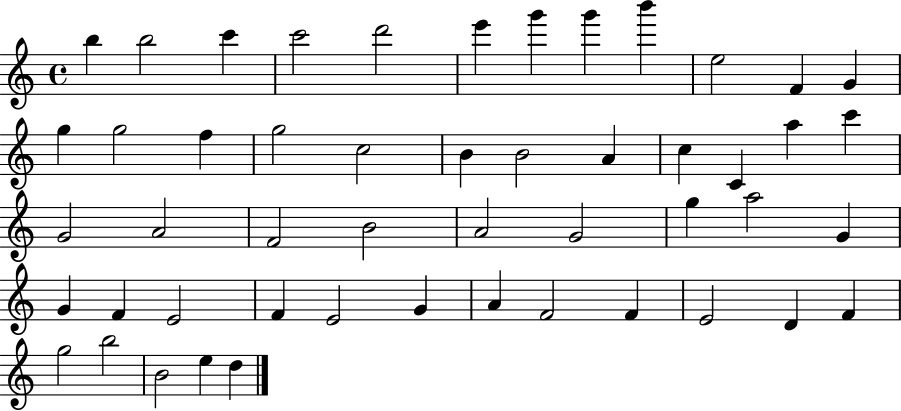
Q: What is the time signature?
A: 4/4